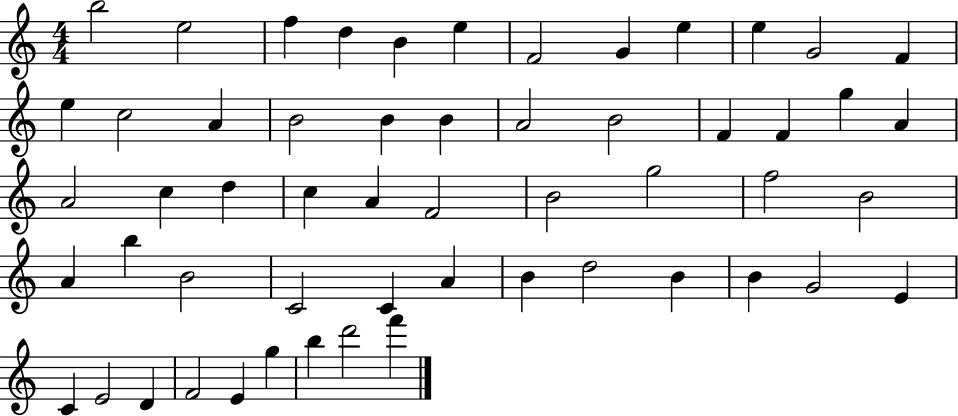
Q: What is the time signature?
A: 4/4